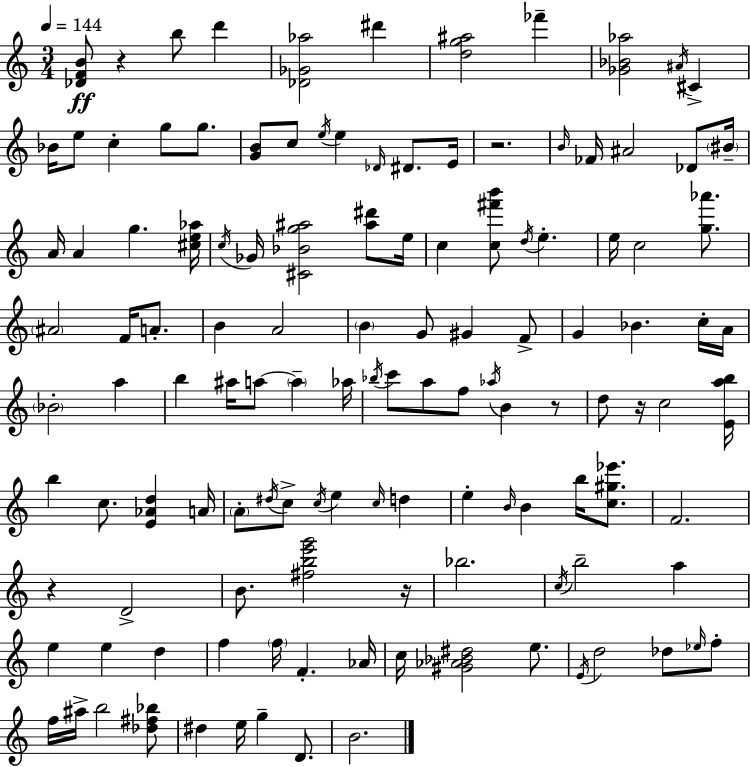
[Db4,F4,B4]/e R/q B5/e D6/q [Db4,Gb4,Ab5]/h D#6/q [D5,G5,A#5]/h Fb6/q [Gb4,Bb4,Ab5]/h {A#4/s} C#4/q Bb4/s E5/e C5/q G5/e G5/e. [G4,B4]/e C5/e {E5/s} E5/q {Db4/s} D#4/e. E4/s R/h. {B4/s} Fb4/s A#4/h Db4/e B#4/s A4/s A4/q G5/q. [C#5,E5,Ab5]/s {C5/s} Gb4/s [C#4,Bb4,G5,A#5]/h [A#5,D#6]/e E5/s C5/q [C5,F#6,B6]/e {D5/s} E5/q. E5/s C5/h [G5,Ab6]/e. A#4/h F4/s A4/e. B4/q A4/h B4/q G4/e G#4/q F4/e G4/q Bb4/q. C5/s A4/s Bb4/h A5/q B5/q A#5/s A5/e A5/q Ab5/s {Bb5/s} C6/e A5/e F5/e {Ab5/s} B4/q R/e D5/e R/s C5/h [E4,A5,B5]/s B5/q C5/e. [E4,Ab4,D5]/q A4/s A4/e {D#5/s} C5/e {C5/s} E5/q {C5/s} D5/q E5/q {B4/s} B4/q B5/s [C5,G#5,Eb6]/e. F4/h. R/q D4/h B4/e. [F#5,B5,E6,G6]/h R/s Bb5/h. {C5/s} B5/h A5/q E5/q E5/q D5/q F5/q F5/s F4/q. Ab4/s C5/s [G#4,Ab4,Bb4,D#5]/h E5/e. {E4/s} D5/h Db5/e {Eb5/s} F5/e F5/s A#5/s B5/h [Db5,F#5,Bb5]/e D#5/q E5/s G5/q D4/e. B4/h.